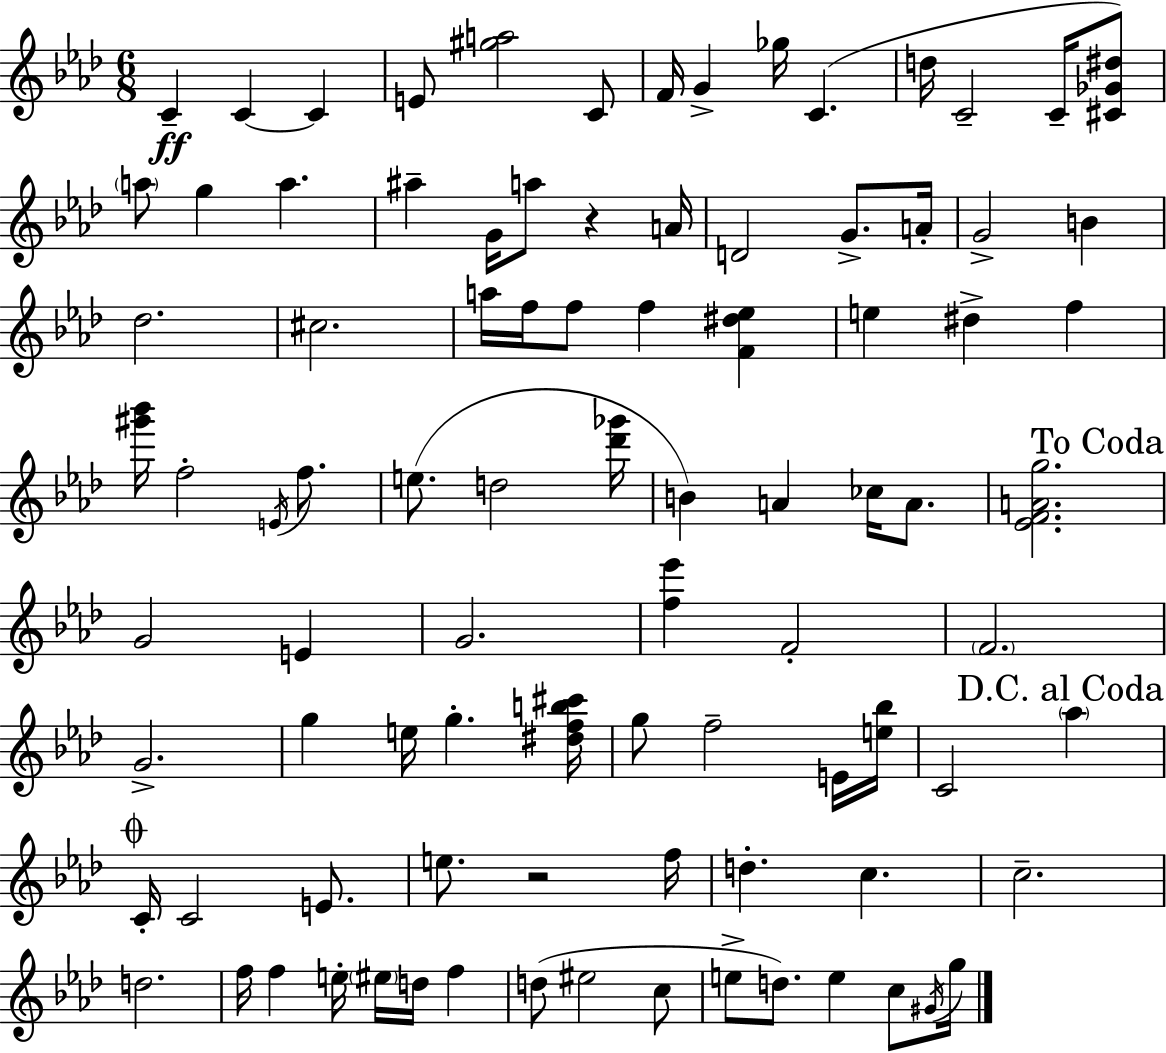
{
  \clef treble
  \numericTimeSignature
  \time 6/8
  \key f \minor
  c'4--\ff c'4~ c'4 | e'8 <gis'' a''>2 c'8 | f'16 g'4-> ges''16 c'4.( | d''16 c'2-- c'16-- <cis' ges' dis''>8) | \break \parenthesize a''8 g''4 a''4. | ais''4-- g'16 a''8 r4 a'16 | d'2 g'8.-> a'16-. | g'2-> b'4 | \break des''2. | cis''2. | a''16 f''16 f''8 f''4 <f' dis'' ees''>4 | e''4 dis''4-> f''4 | \break <gis''' bes'''>16 f''2-. \acciaccatura { e'16 } f''8. | e''8.( d''2 <des''' ges'''>16 | b'4) a'4 ces''16 a'8. | <ees' f' a' g''>2. | \break \once \override Score.RehearsalMark.break-visibility = #begin-of-line-invisible \once \override Score.RehearsalMark.self-alignment-X = #RIGHT \mark "To Coda" g'2 e'4 | g'2. | <f'' ees'''>4 f'2-. | \parenthesize f'2. | \break g'2.-> | g''4 e''16 g''4.-. <dis'' f'' b'' cis'''>16 | g''8 f''2-- e'16 <e'' bes''>16 | c'2 \parenthesize aes''4 | \break \once \override Score.RehearsalMark.break-visibility = #begin-of-line-invisible \once \override Score.RehearsalMark.self-alignment-X = #RIGHT \mark "D.C. al Coda" <>^\markup { \musicglyph "scripts.coda" } c'16-. c'2 e'8. | e''8. r2 f''16 | d''4.-. c''4. | c''2.-- | \break d''2. | f''16 f''4 e''16-. \parenthesize eis''16 d''16 f''4 | d''8( eis''2 c''8 | e''8-> d''8.) e''4 c''8 \acciaccatura { gis'16 } g''16 | \break \bar "|."
}